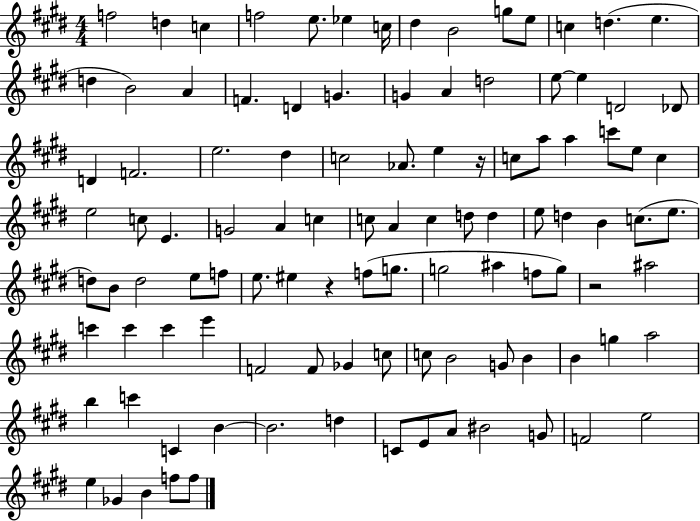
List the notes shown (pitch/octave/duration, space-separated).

F5/h D5/q C5/q F5/h E5/e. Eb5/q C5/s D#5/q B4/h G5/e E5/e C5/q D5/q. E5/q. D5/q B4/h A4/q F4/q. D4/q G4/q. G4/q A4/q D5/h E5/e E5/q D4/h Db4/e D4/q F4/h. E5/h. D#5/q C5/h Ab4/e. E5/q R/s C5/e A5/e A5/q C6/e E5/e C5/q E5/h C5/e E4/q. G4/h A4/q C5/q C5/e A4/q C5/q D5/e D5/q E5/e D5/q B4/q C5/e. E5/e. D5/e B4/e D5/h E5/e F5/e E5/e. E#5/q R/q F5/e G5/e. G5/h A#5/q F5/e G5/e R/h A#5/h C6/q C6/q C6/q E6/q F4/h F4/e Gb4/q C5/e C5/e B4/h G4/e B4/q B4/q G5/q A5/h B5/q C6/q C4/q B4/q B4/h. D5/q C4/e E4/e A4/e B#4/h G4/e F4/h E5/h E5/q Gb4/q B4/q F5/e F5/e